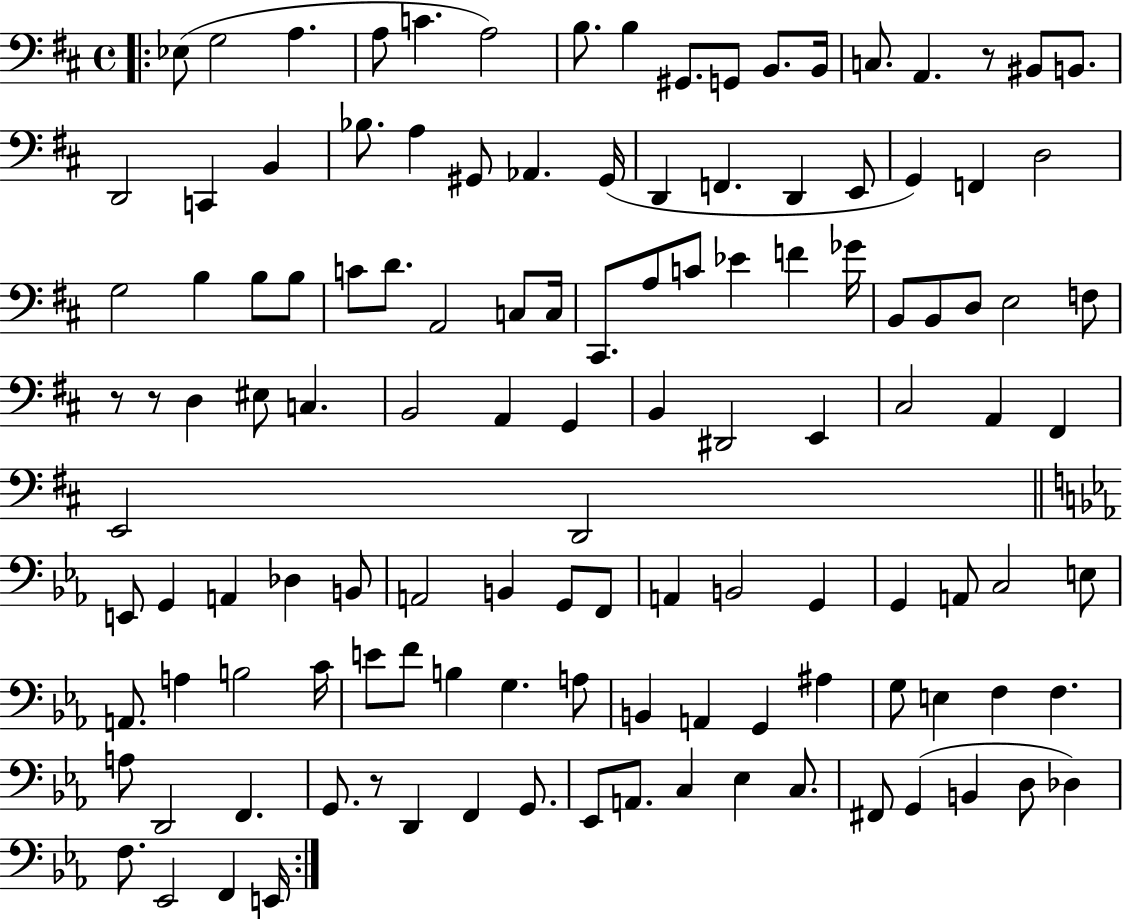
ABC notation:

X:1
T:
M:C
L:1/8
K:D clef=bass
|: (_E, G,4 A,3 | A, =C3 A,4) | B,3/2 B,2 ^G,,3/2 =G,, B,,3/2 B,,/2 | =C,3/2 A,,3 z ^B,, =B,,3/2 |
D,,4 =C,,2 B,,2 | _B,3/2 A,2 ^G,, _A,,3 (^G,,/2 | D,,2 =F,,3 D,,2 E,, | G,,2) =F,,2 D,4 |
G,4 B,2 B, B, | =C D3/2 A,,4 =C, =C,/2 | C,,3/2 A, =C _E2 =F2 _G/2 | B,, B,, D, E,4 =F, |
z z D,2 ^E, =C,3 | B,,4 A,,2 G,,2 | B,,2 ^D,,4 E,,2 | C,4 A,,2 F,,2 |
E,,4 D,,4 ||
K:Eb clef=bass
=E,, G,,2 =A,,2 _D,2 =B,, | =A,,4 =B,,2 G,, F,, | =A,,2 =B,,4 G,,2 | G,,2 =A,, C,4 =E, |
=A,,3/2 =A,2 =B,4 C/2 | =E F =B,2 G,3 =A, | =B,,2 =A,,2 G,,2 ^A,2 | G, =E,2 F,2 F,3 |
=A, D,,4 F,,3 | G,,3/2 z D,,2 F,,2 G,,3/2 | E,, =A,,3/2 C,2 E,2 C,3/2 | ^F,, (G,,2 =B,,2 D, _D,2) |
F,3/2 E,,4 F,,2 =E,,/2 :|